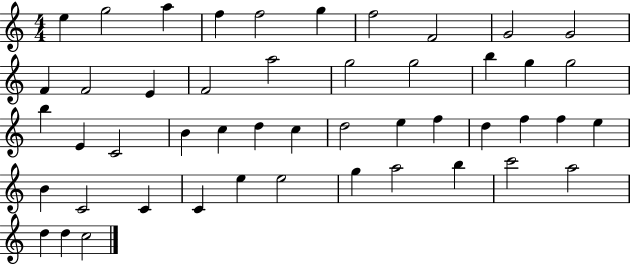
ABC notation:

X:1
T:
M:4/4
L:1/8
K:C
e2 g4 a2 | f2 f4 g2 | f4 F4 | G4 G4 |
F2 F4 E2 | F4 a4 | g4 g4 | b2 g2 g4 |
b2 E2 C4 | B2 c2 d2 c2 | d4 e2 f2 | d2 f2 f2 e2 |
B2 C4 C2 | C2 e2 e4 | g2 a4 b2 | c'4 a4 |
d2 d2 c4 |]